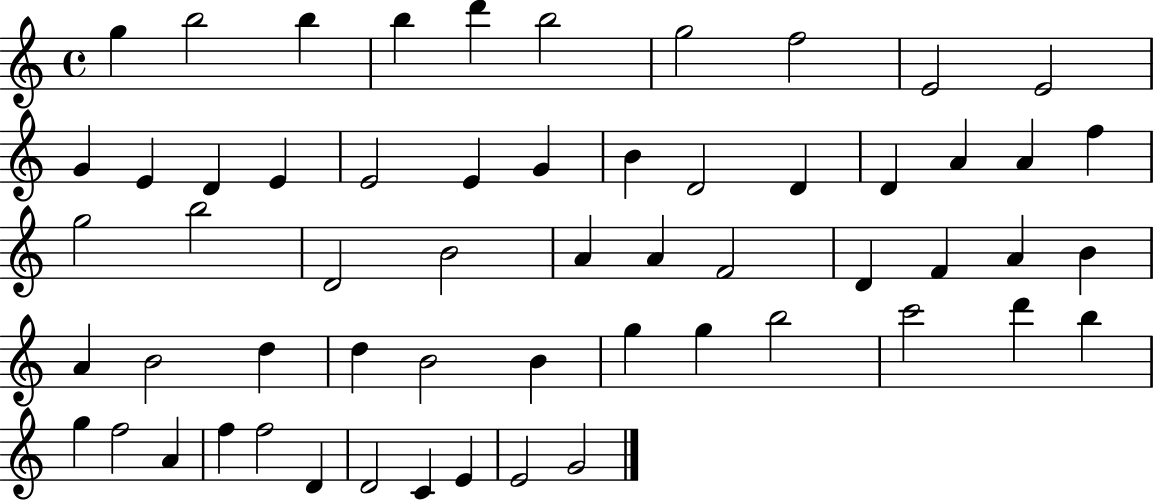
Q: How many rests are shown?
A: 0